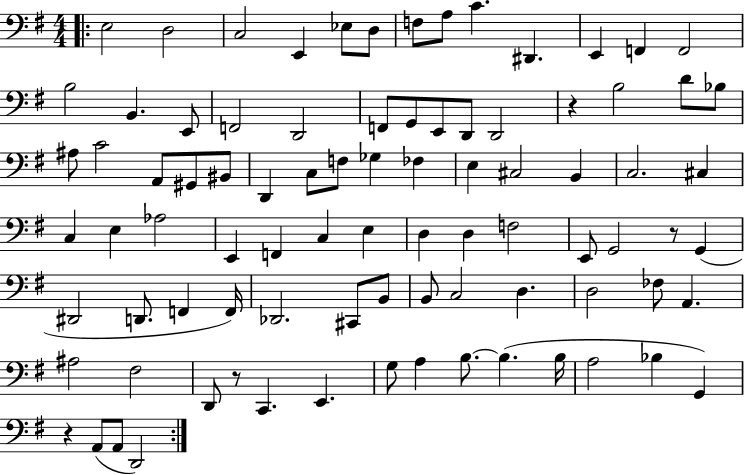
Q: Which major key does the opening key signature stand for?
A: G major